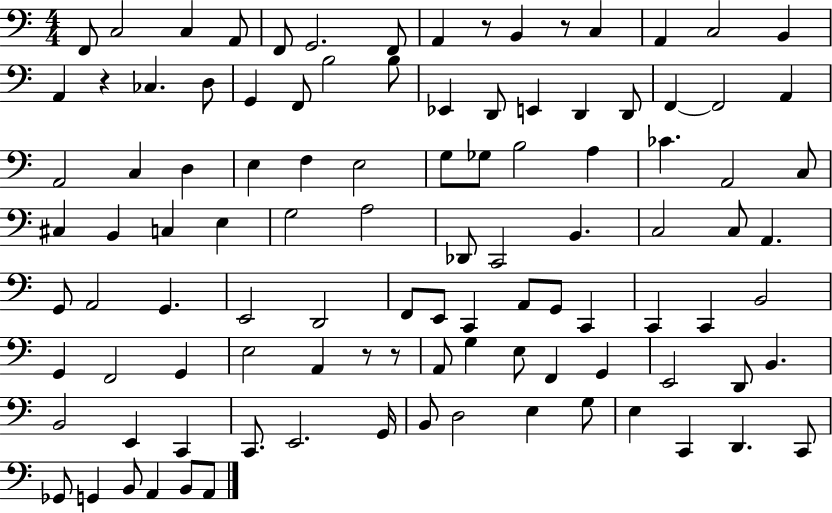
X:1
T:
M:4/4
L:1/8
K:C clef=bass
F,, C,4 C,2 A,, | F,, G,,6 F,, | A,,2 z B,,2 z C,2 | A,,2 C,4 B,,2 |
A,,2 z2 _C,3 D, | G,,2 F,, B,4 B, | _E,,2 D,, =E,,2 D,,2 D,, | F,,2- F,,4 A,,2 |
A,,4 C,2 D,2 | E,2 F,2 E,4 | G, _G, B,4 A,2 | _C3 A,,4 =C, |
^C,2 B,,2 =C,2 E,2 | G,4 A,4 | _D,, C,,4 B,,3 | C,4 C, A,,3 |
G,, A,,4 G,,3 | E,,4 D,,4 | F,, E,, C,,2 A,, G,, C,,2 | C,,2 C,,2 B,,4 |
G,,2 F,,4 G,,2 | E,4 A,,2 z z | A,, G,2 E, F,,2 G,,2 | E,,4 D,, B,,3 |
B,,4 E,,2 C,,2 | C,,3/2 E,,6 G,,/2 | B,, D,4 E,2 G, | E,2 C,,2 D,,3 C,, |
_G,, =G,,2 B,, A,,2 B,, A,, |]